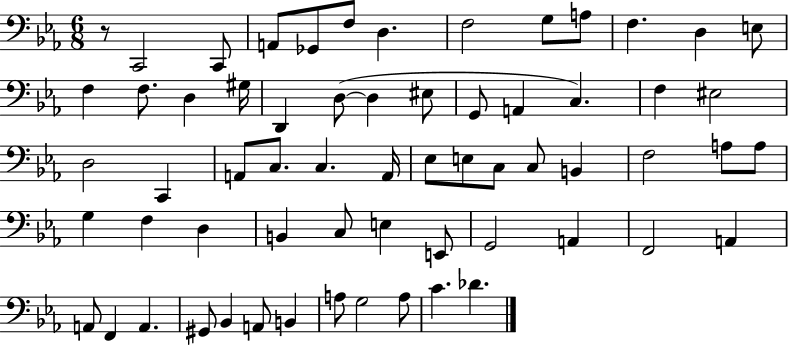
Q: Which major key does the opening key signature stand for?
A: Eb major